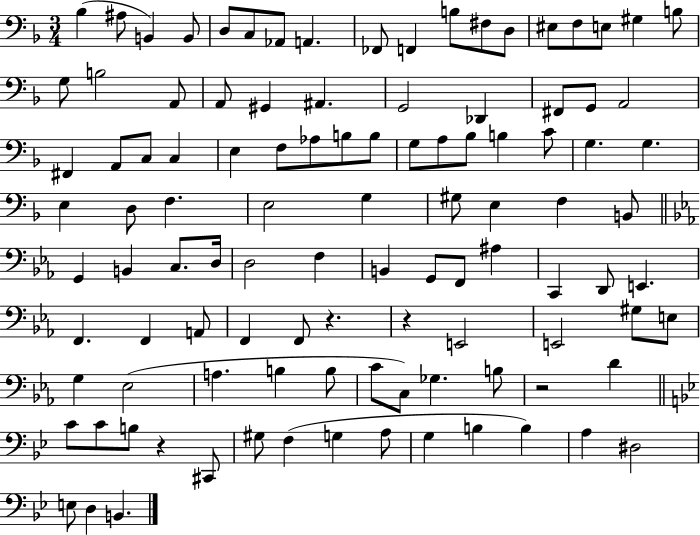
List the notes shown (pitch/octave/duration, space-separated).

Bb3/q A#3/e B2/q B2/e D3/e C3/e Ab2/e A2/q. Fb2/e F2/q B3/e F#3/e D3/e E#3/e F3/e E3/e G#3/q B3/e G3/e B3/h A2/e A2/e G#2/q A#2/q. G2/h Db2/q F#2/e G2/e A2/h F#2/q A2/e C3/e C3/q E3/q F3/e Ab3/e B3/e B3/e G3/e A3/e Bb3/e B3/q C4/e G3/q. G3/q. E3/q D3/e F3/q. E3/h G3/q G#3/e E3/q F3/q B2/e G2/q B2/q C3/e. D3/s D3/h F3/q B2/q G2/e F2/e A#3/q C2/q D2/e E2/q. F2/q. F2/q A2/e F2/q F2/e R/q. R/q E2/h E2/h G#3/e E3/e G3/q Eb3/h A3/q. B3/q B3/e C4/e C3/e Gb3/q. B3/e R/h D4/q C4/e C4/e B3/e R/q C#2/e G#3/e F3/q G3/q A3/e G3/q B3/q B3/q A3/q D#3/h E3/e D3/q B2/q.